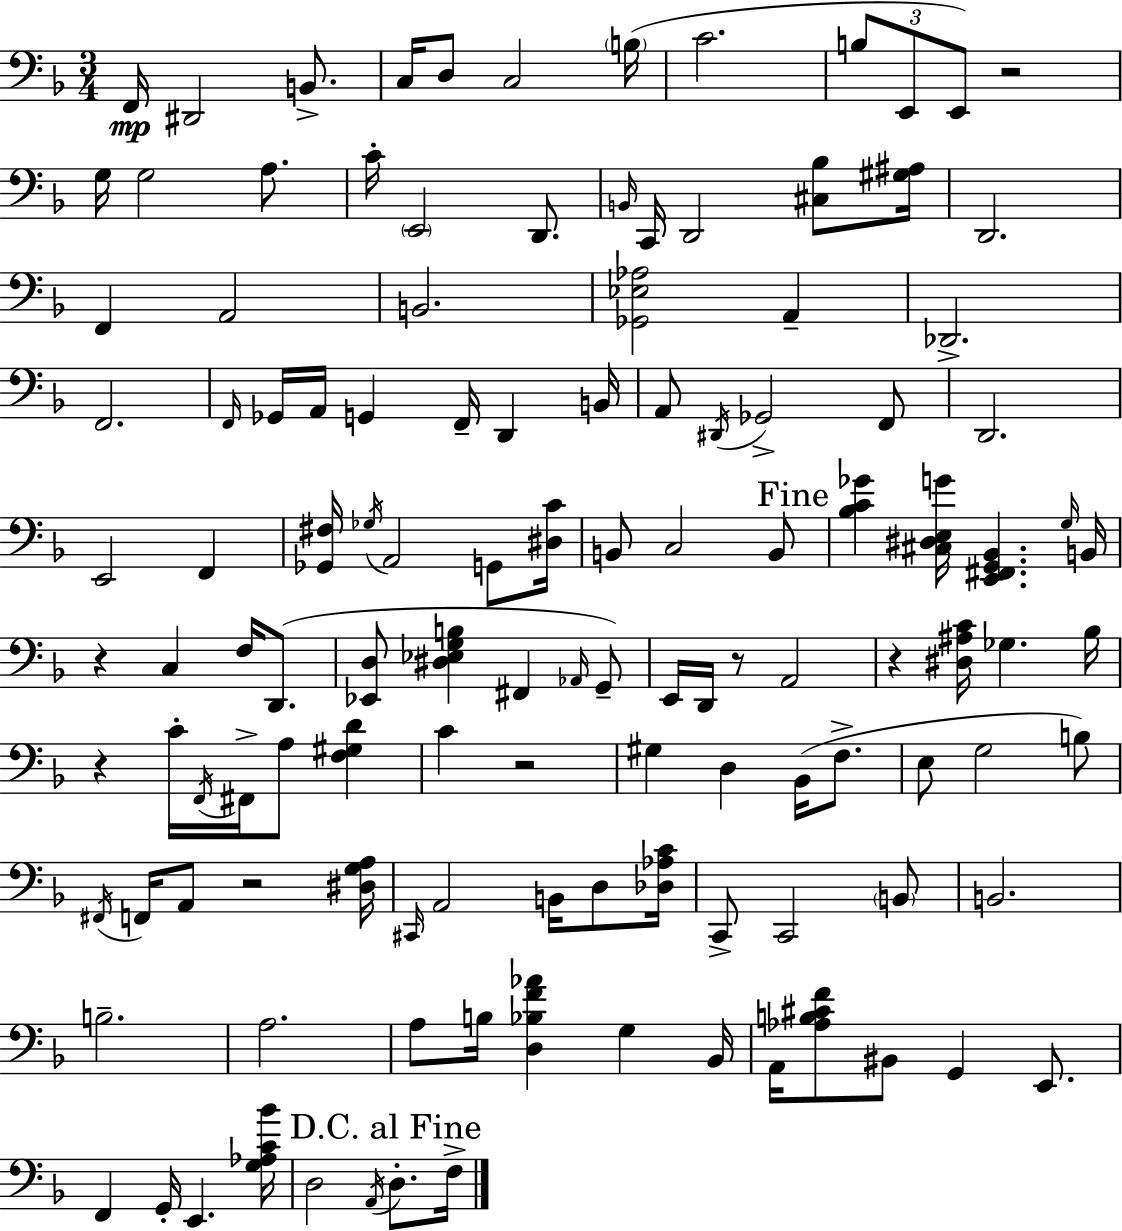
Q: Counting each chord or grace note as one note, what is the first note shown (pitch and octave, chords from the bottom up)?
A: F2